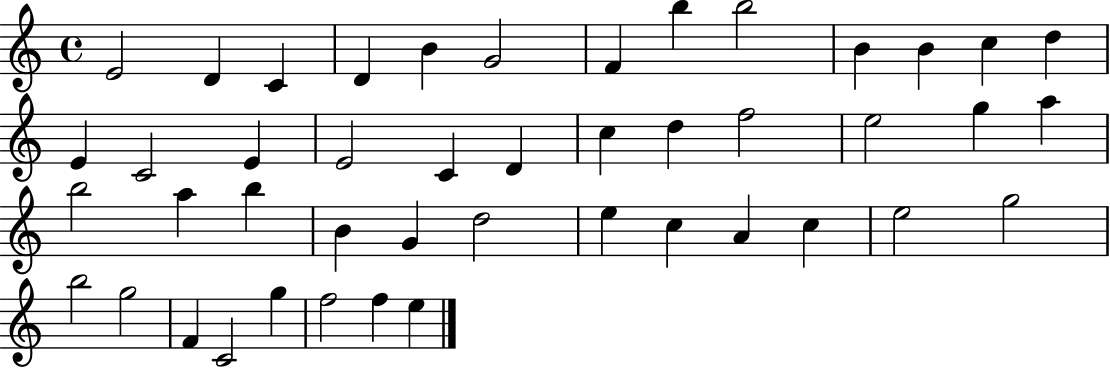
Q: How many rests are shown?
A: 0